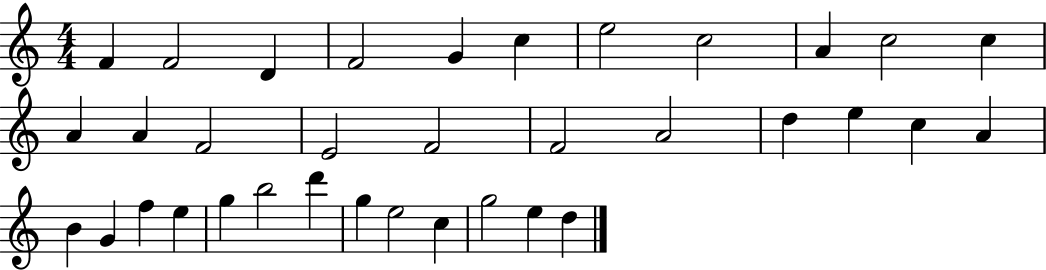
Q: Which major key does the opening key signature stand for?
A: C major